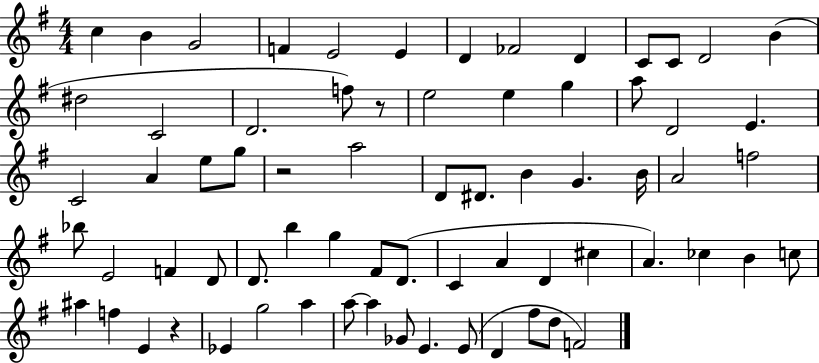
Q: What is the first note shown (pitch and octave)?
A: C5